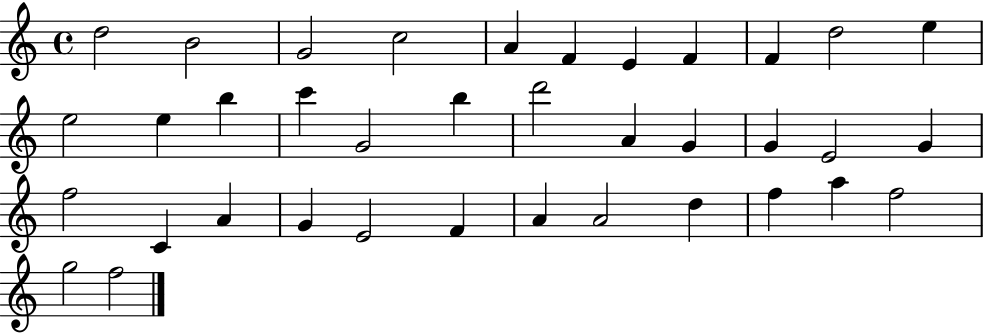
X:1
T:
M:C
L:1/8
K:C
d4 B4 | G4 c4 | A2 F2 E2 F2 | F2 d4 e2 |
e4 e2 b2 | c'2 G4 b2 | d'4 A2 G2 | G2 E4 G2 |
f4 C2 A2 | G2 E4 F2 | A2 A4 d2 | f2 a2 f4 |
g4 f4 |]